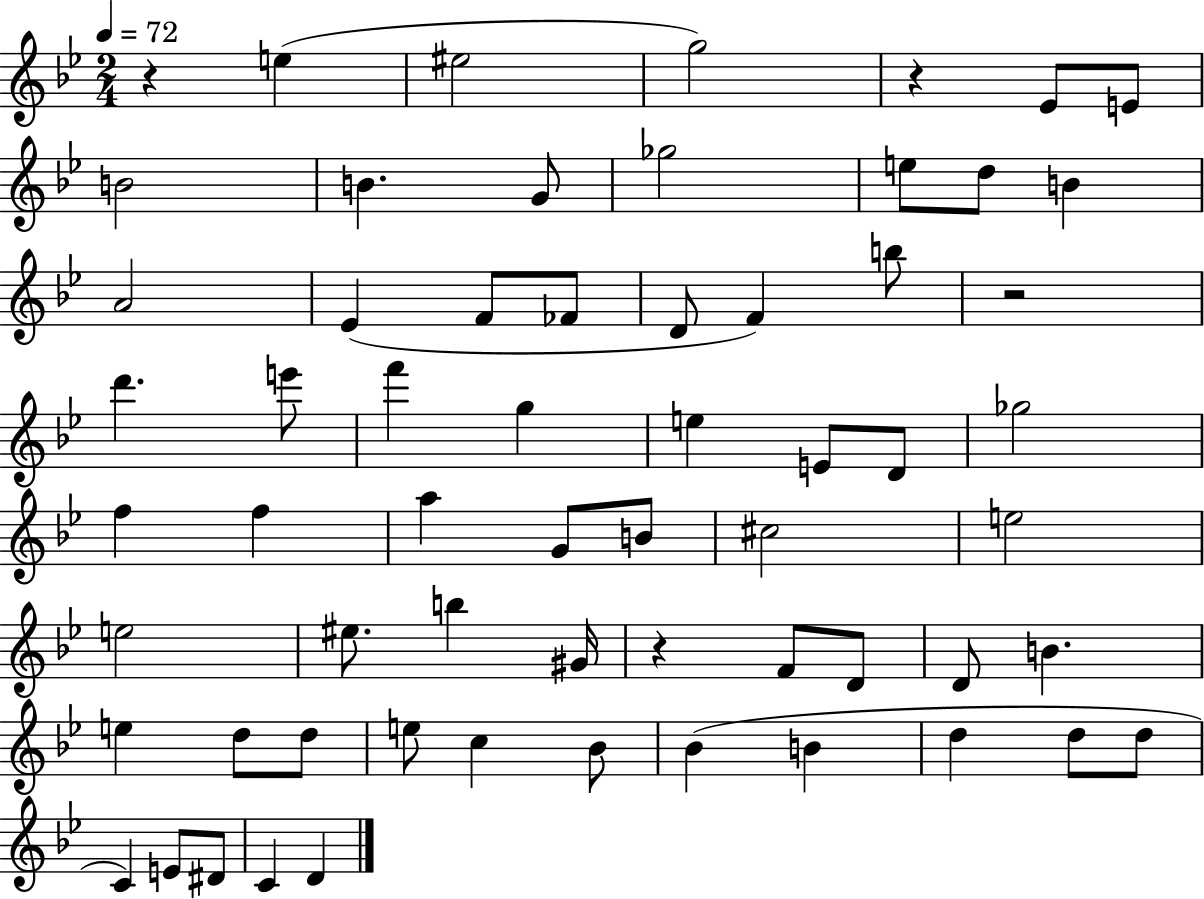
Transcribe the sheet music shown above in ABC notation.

X:1
T:
M:2/4
L:1/8
Q:1/4=72
K:Bb
z2 (=e2 | ^e4 | g4) | z2 E =E |
=B4 | =B3 G | _g4 | =e d =B2 |
A4 | (E2 F _F | D F2) =b | z4 |
d'3 =e' | f'2 g2 | =e2 =E D | _g4 |
f2 f2 | a2 G =B | ^c4 | =e4 |
=e4 | ^e3/2 =b2 ^G/2 | z2 F D | D =B3 |
=e2 d d | =e c2 B | (B2 =B2 | d2 d d |
C2) =E ^D | C2 D2 |]